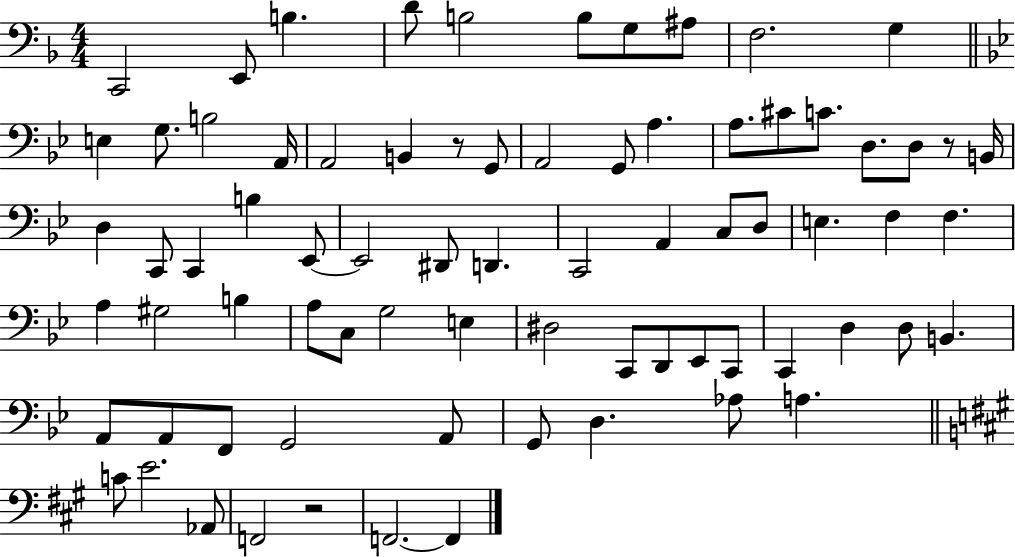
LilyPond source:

{
  \clef bass
  \numericTimeSignature
  \time 4/4
  \key f \major
  c,2 e,8 b4. | d'8 b2 b8 g8 ais8 | f2. g4 | \bar "||" \break \key bes \major e4 g8. b2 a,16 | a,2 b,4 r8 g,8 | a,2 g,8 a4. | a8. cis'8 c'8. d8. d8 r8 b,16 | \break d4 c,8 c,4 b4 ees,8~ | ees,2 dis,8 d,4. | c,2 a,4 c8 d8 | e4. f4 f4. | \break a4 gis2 b4 | a8 c8 g2 e4 | dis2 c,8 d,8 ees,8 c,8 | c,4 d4 d8 b,4. | \break a,8 a,8 f,8 g,2 a,8 | g,8 d4. aes8 a4. | \bar "||" \break \key a \major c'8 e'2. aes,8 | f,2 r2 | f,2.~ f,4 | \bar "|."
}